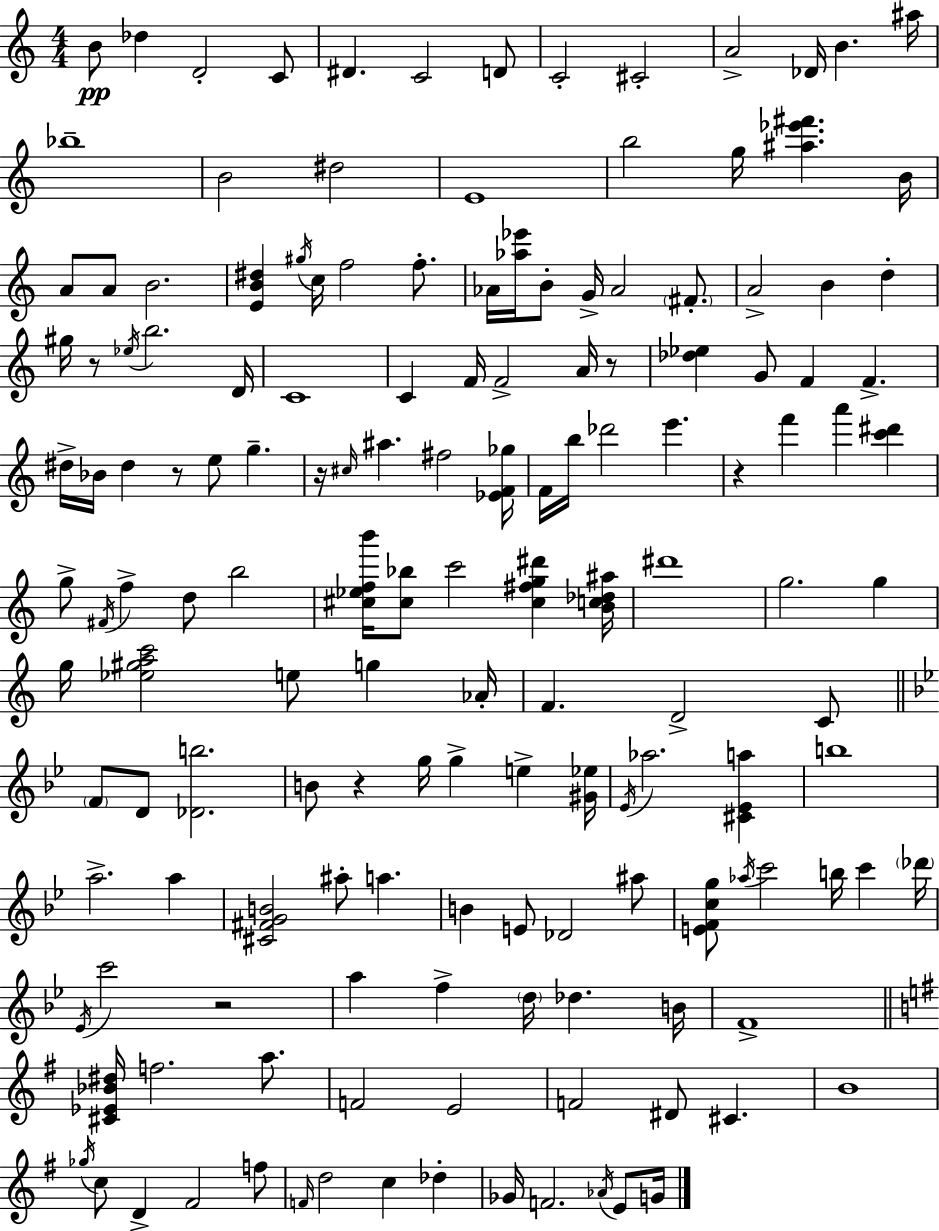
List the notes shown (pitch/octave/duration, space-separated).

B4/e Db5/q D4/h C4/e D#4/q. C4/h D4/e C4/h C#4/h A4/h Db4/s B4/q. A#5/s Bb5/w B4/h D#5/h E4/w B5/h G5/s [A#5,Eb6,F#6]/q. B4/s A4/e A4/e B4/h. [E4,B4,D#5]/q {G#5/s} C5/s F5/h F5/e. Ab4/s [Ab5,Eb6]/s B4/e G4/s Ab4/h F#4/e. A4/h B4/q D5/q G#5/s R/e {Eb5/s} B5/h. D4/s C4/w C4/q F4/s F4/h A4/s R/e [Db5,Eb5]/q G4/e F4/q F4/q. D#5/s Bb4/s D#5/q R/e E5/e G5/q. R/s {C#5/s} A#5/q. F#5/h [Eb4,F4,Gb5]/s F4/s B5/s Db6/h E6/q. R/q F6/q A6/q [C6,D#6]/q G5/e {F#4/s} F5/q D5/e B5/h [C#5,Eb5,F5,B6]/s [C#5,Bb5]/e C6/h [C#5,F#5,G5,D#6]/q [B4,C5,Db5,A#5]/s D#6/w G5/h. G5/q G5/s [Eb5,G#5,A5,C6]/h E5/e G5/q Ab4/s F4/q. D4/h C4/e F4/e D4/e [Db4,B5]/h. B4/e R/q G5/s G5/q E5/q [G#4,Eb5]/s {Eb4/s} Ab5/h. [C#4,Eb4,A5]/q B5/w A5/h. A5/q [C#4,F#4,G4,B4]/h A#5/e A5/q. B4/q E4/e Db4/h A#5/e [E4,F4,C5,G5]/e {Ab5/s} C6/h B5/s C6/q Db6/s {Eb4/s} C6/h R/h A5/q F5/q D5/s Db5/q. B4/s F4/w [C#4,Eb4,Bb4,D#5]/s F5/h. A5/e. F4/h E4/h F4/h D#4/e C#4/q. B4/w {Gb5/s} C5/e D4/q F#4/h F5/e {F4/s} D5/h C5/q Db5/q Gb4/s F4/h. {Ab4/s} E4/e G4/s